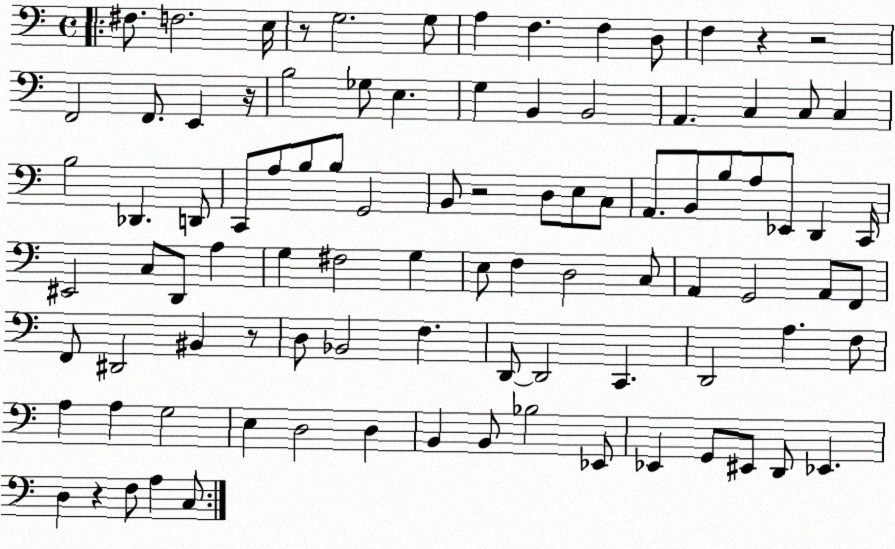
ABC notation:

X:1
T:
M:C
L:1/8
K:C clef=bass
|: ^F,3/2 =F,6 E,/2 | z G,6 G, | A,2 F,3 F,2 D, | F,2 z2 z4 |
F,,4 F,,3/2 E,,2 z/2 | B,4 _G, E,3 | G,2 B,,2 B,,4 | A,,3 C,2 C, C,2 |
B,4 _D,,3 =D,, | C,, A, B, B, G,,4 | B,, z4 D, E, C, | A,,3/2 B,, B, A, _E,, D,,2 C,,/2 |
^E,,4 C, D,, A,2 | G,2 ^F,4 G,2 | E, F,2 D,4 C, | A,,2 G,,4 A,, F,, |
F,, ^D,,4 ^B,,2 z | D, _B,,4 F,3 | D,,- D,,4 C,,3 | D,,4 A,3 F, |
A,2 A,2 G,4 | E,2 D,4 D,2 | B,,2 B,, _B,4 _E,, | _E,,2 G,, ^E,, D,, _E,,3 |
D,2 z2 F, A,2 C, :|